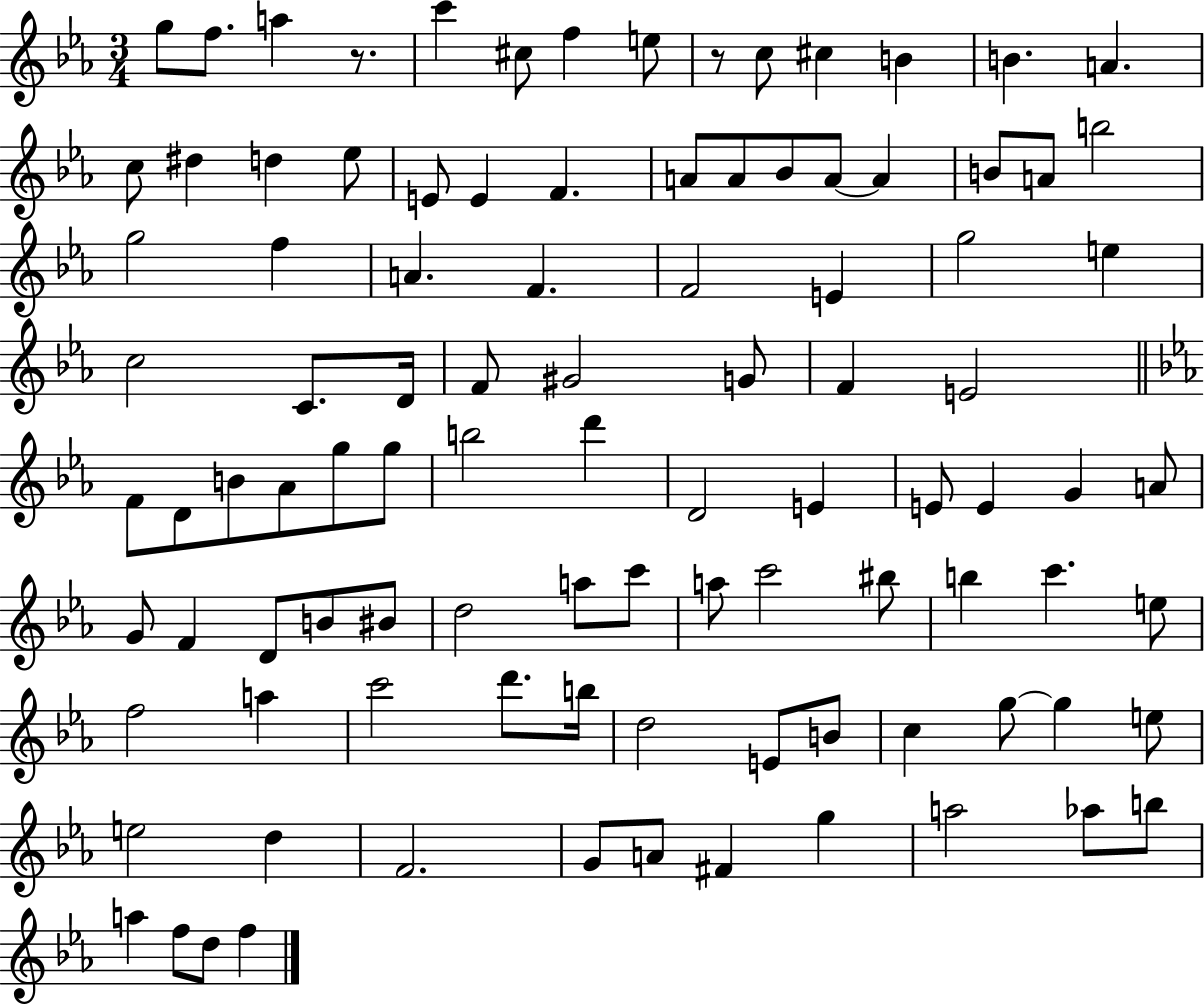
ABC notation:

X:1
T:
M:3/4
L:1/8
K:Eb
g f3/2 =a2 z3/2 | c'2 ^c f2 =e | z c ^c2 =B2 | =B3 =A3 |
c ^d2 =d2 e | =E =E2 F3 | =A =A B =A- =A2 | =B =A =b4 |
g4 f2 | =A3 F3 | F4 =E2 | g4 =e2 |
c4 C3/2 D/2 | F ^G4 =G | F2 =E4 ||
K:Eb
F D =B A g g | =b4 d'2 | D4 =E2 | =E =E2 G2 =A |
G F2 D =B ^B | d4 =a c' | =a c'4 ^b | =b2 c'3 =e |
f4 =a2 | c'4 d'3/2 =b/2 | d4 =E =B | c2 g- g2 =e |
=e4 d2 | F6 | G =A ^F2 g2 | =a4 _a =b |
=a2 f d f2 |]